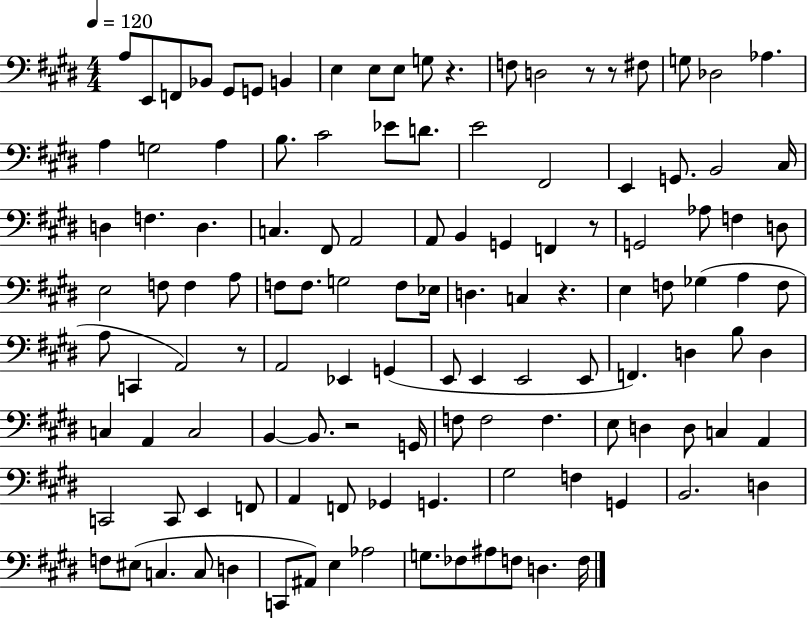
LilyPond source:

{
  \clef bass
  \numericTimeSignature
  \time 4/4
  \key e \major
  \tempo 4 = 120
  a8 e,8 f,8 bes,8 gis,8 g,8 b,4 | e4 e8 e8 g8 r4. | f8 d2 r8 r8 fis8 | g8 des2 aes4. | \break a4 g2 a4 | b8. cis'2 ees'8 d'8. | e'2 fis,2 | e,4 g,8. b,2 cis16 | \break d4 f4. d4. | c4. fis,8 a,2 | a,8 b,4 g,4 f,4 r8 | g,2 aes8 f4 d8 | \break e2 f8 f4 a8 | f8 f8. g2 f8 ees16 | d4. c4 r4. | e4 f8 ges4( a4 f8 | \break a8 c,4 a,2) r8 | a,2 ees,4 g,4( | e,8 e,4 e,2 e,8 | f,4.) d4 b8 d4 | \break c4 a,4 c2 | b,4~ b,8. r2 g,16 | f8 f2 f4. | e8 d4 d8 c4 a,4 | \break c,2 c,8 e,4 f,8 | a,4 f,8 ges,4 g,4. | gis2 f4 g,4 | b,2. d4 | \break f8 eis8( c4. c8 d4 | c,8 ais,8) e4 aes2 | g8. fes8 ais8 f8 d4. f16 | \bar "|."
}